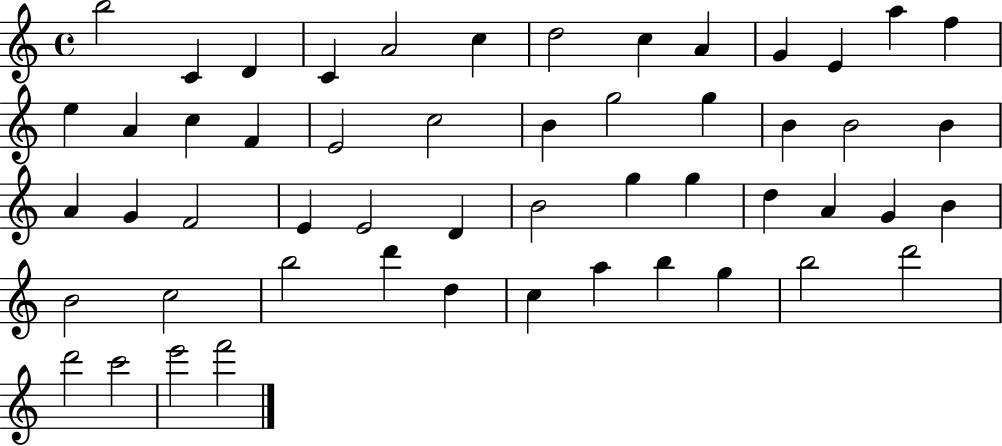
{
  \clef treble
  \time 4/4
  \defaultTimeSignature
  \key c \major
  b''2 c'4 d'4 | c'4 a'2 c''4 | d''2 c''4 a'4 | g'4 e'4 a''4 f''4 | \break e''4 a'4 c''4 f'4 | e'2 c''2 | b'4 g''2 g''4 | b'4 b'2 b'4 | \break a'4 g'4 f'2 | e'4 e'2 d'4 | b'2 g''4 g''4 | d''4 a'4 g'4 b'4 | \break b'2 c''2 | b''2 d'''4 d''4 | c''4 a''4 b''4 g''4 | b''2 d'''2 | \break d'''2 c'''2 | e'''2 f'''2 | \bar "|."
}